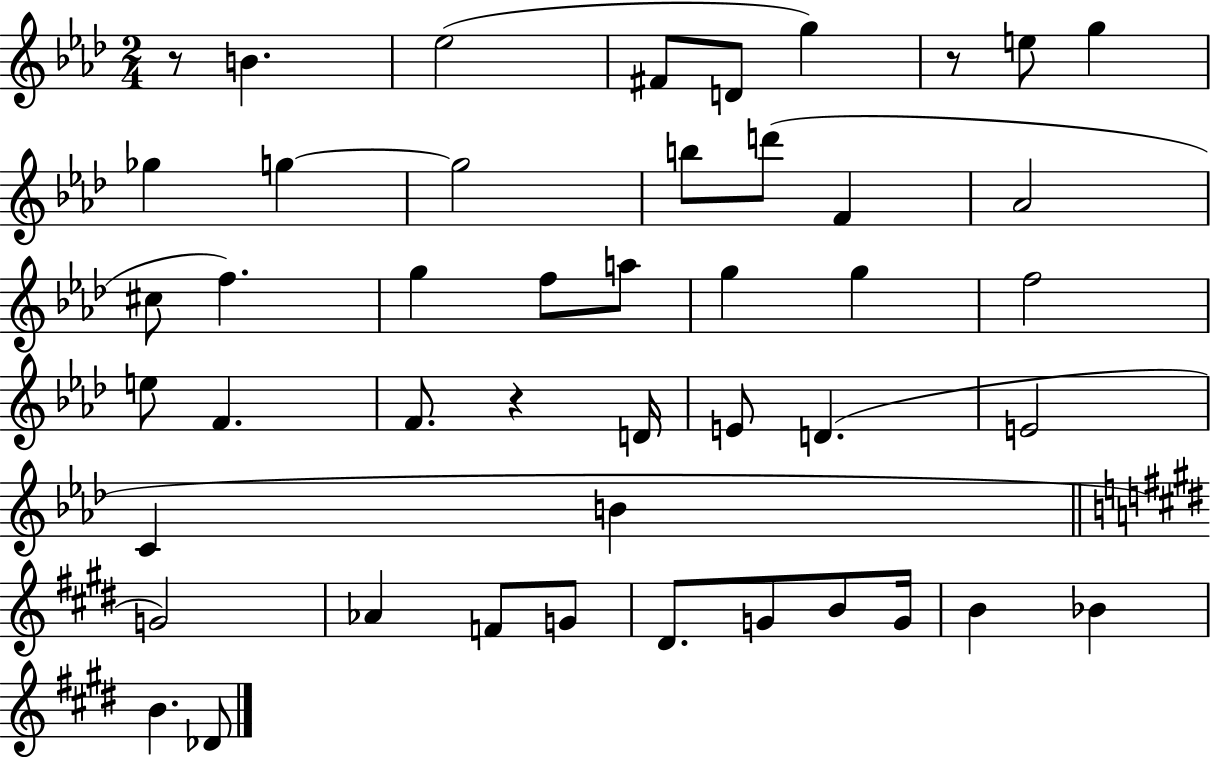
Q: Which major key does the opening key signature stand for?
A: Ab major